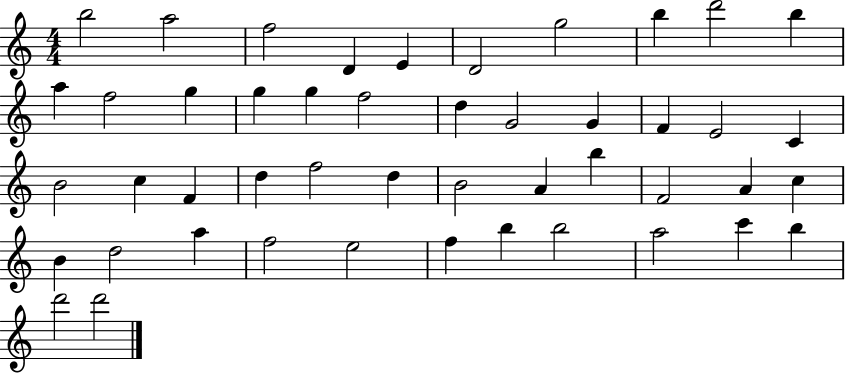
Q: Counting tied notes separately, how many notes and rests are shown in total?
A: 47